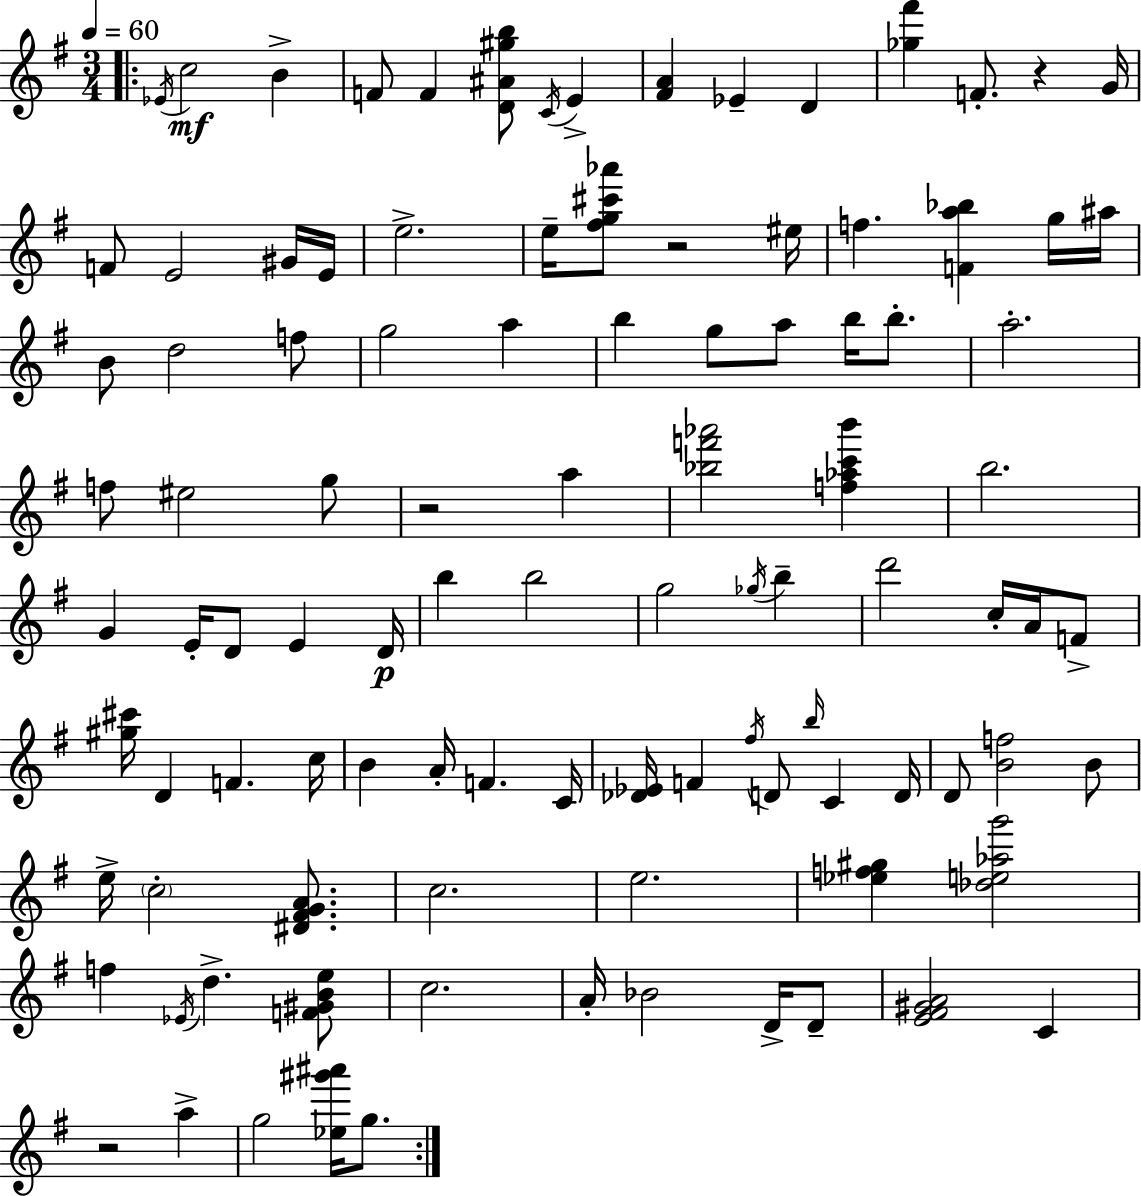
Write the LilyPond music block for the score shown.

{
  \clef treble
  \numericTimeSignature
  \time 3/4
  \key e \minor
  \tempo 4 = 60
  \repeat volta 2 { \bar ".|:" \acciaccatura { ees'16 }\mf c''2 b'4-> | f'8 f'4 <d' ais' gis'' b''>8 \acciaccatura { c'16 } e'4-> | <fis' a'>4 ees'4-- d'4 | <ges'' fis'''>4 f'8.-. r4 g'16 | \break f'8 e'2 gis'16 e'16 | e''2.-> | e''16-- <fis'' g'' cis''' aes'''>8 r2 eis''16 | f''4. <f' a'' bes''>4 g''16 ais''16 | \break b'8 d''2 f''8 | g''2 a''4 | b''4 g''8 a''8 b''16 b''8.-. | a''2.-. | \break f''8 eis''2 g''8 | r2 a''4 | <bes'' f''' aes'''>2 <f'' aes'' c''' b'''>4 | b''2. | \break g'4 e'16-. d'8 e'4 d'16\p | b''4 b''2 | g''2 \acciaccatura { ges''16 } b''4-- | d'''2 c''16-. a'16 f'8-> | \break <gis'' cis'''>16 d'4 f'4. c''16 | b'4 a'16-. f'4. c'16 | <des' ees'>16 f'4 \acciaccatura { fis''16 } d'8 \grace { b''16 } c'4 d'16 | d'8 <b' f''>2 b'8 | \break e''16-> \parenthesize c''2-. <dis' fis' g' a'>8. | c''2. | e''2. | <ees'' f'' gis''>4 <des'' e'' aes'' g'''>2 | \break f''4 \acciaccatura { ees'16 } d''4.-> <f' gis' b' e''>8 | c''2. | a'16-. bes'2 d'16-> d'8-- | <e' fis' gis' a'>2 c'4 | \break r2 a''4-> | g''2 <ees'' gis''' ais'''>16 g''8. | }
}